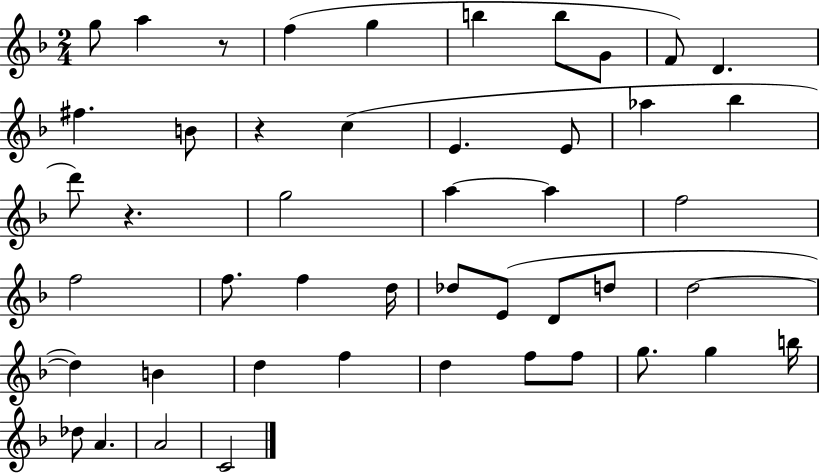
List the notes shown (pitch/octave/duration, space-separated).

G5/e A5/q R/e F5/q G5/q B5/q B5/e G4/e F4/e D4/q. F#5/q. B4/e R/q C5/q E4/q. E4/e Ab5/q Bb5/q D6/e R/q. G5/h A5/q A5/q F5/h F5/h F5/e. F5/q D5/s Db5/e E4/e D4/e D5/e D5/h D5/q B4/q D5/q F5/q D5/q F5/e F5/e G5/e. G5/q B5/s Db5/e A4/q. A4/h C4/h